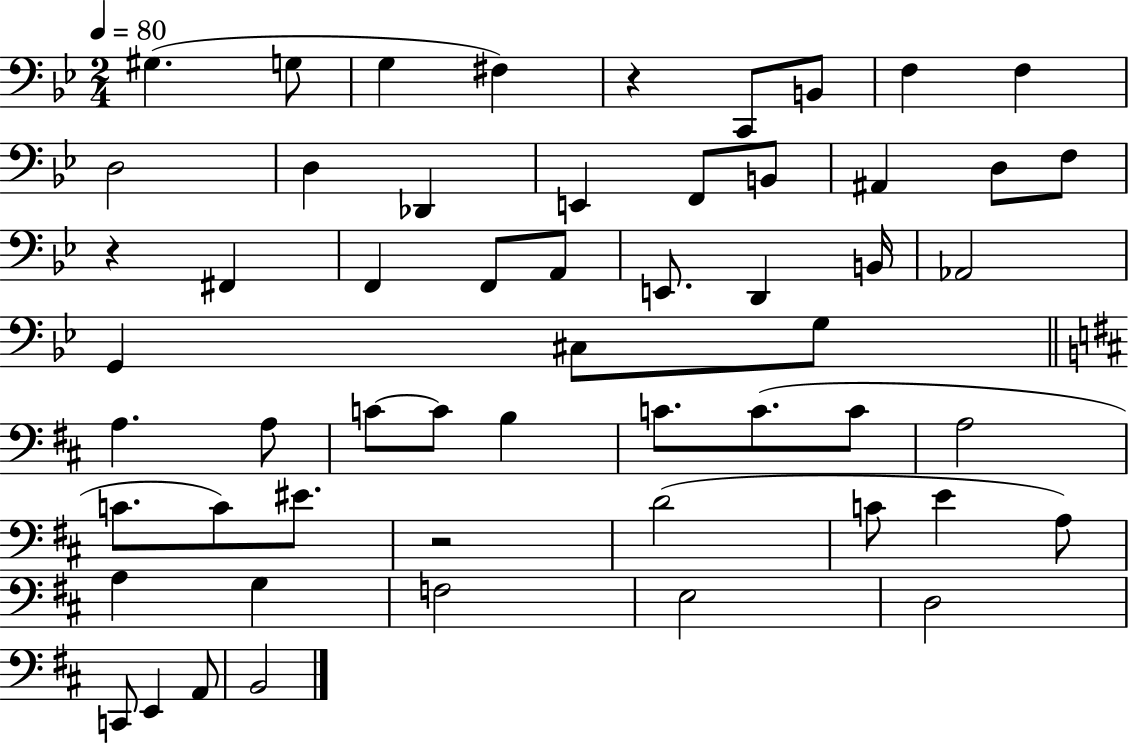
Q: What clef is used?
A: bass